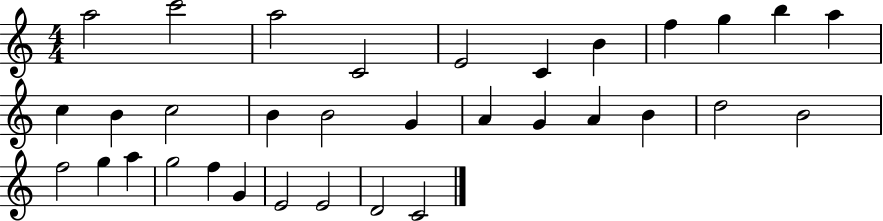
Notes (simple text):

A5/h C6/h A5/h C4/h E4/h C4/q B4/q F5/q G5/q B5/q A5/q C5/q B4/q C5/h B4/q B4/h G4/q A4/q G4/q A4/q B4/q D5/h B4/h F5/h G5/q A5/q G5/h F5/q G4/q E4/h E4/h D4/h C4/h